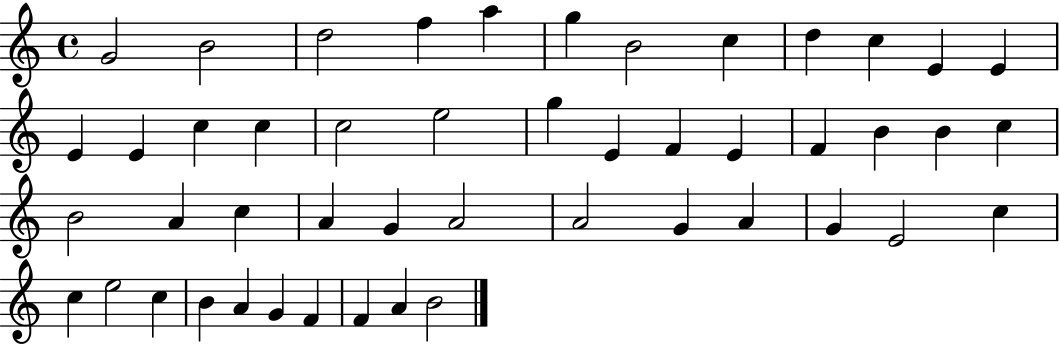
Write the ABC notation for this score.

X:1
T:
M:C
L:1/8
K:C
G4 B4 | d4 f2 a2 | g2 B4 c2 | d2 c2 E2 E2 |
E2 E2 c2 c2 | c4 e4 | g2 E2 F2 E2 | F2 B2 B2 c2 |
B4 A2 c2 | A2 G2 A4 | A4 G2 A2 | G2 E4 c2 |
c2 e4 c2 | B2 A2 G2 F2 | F2 A2 B4 |]